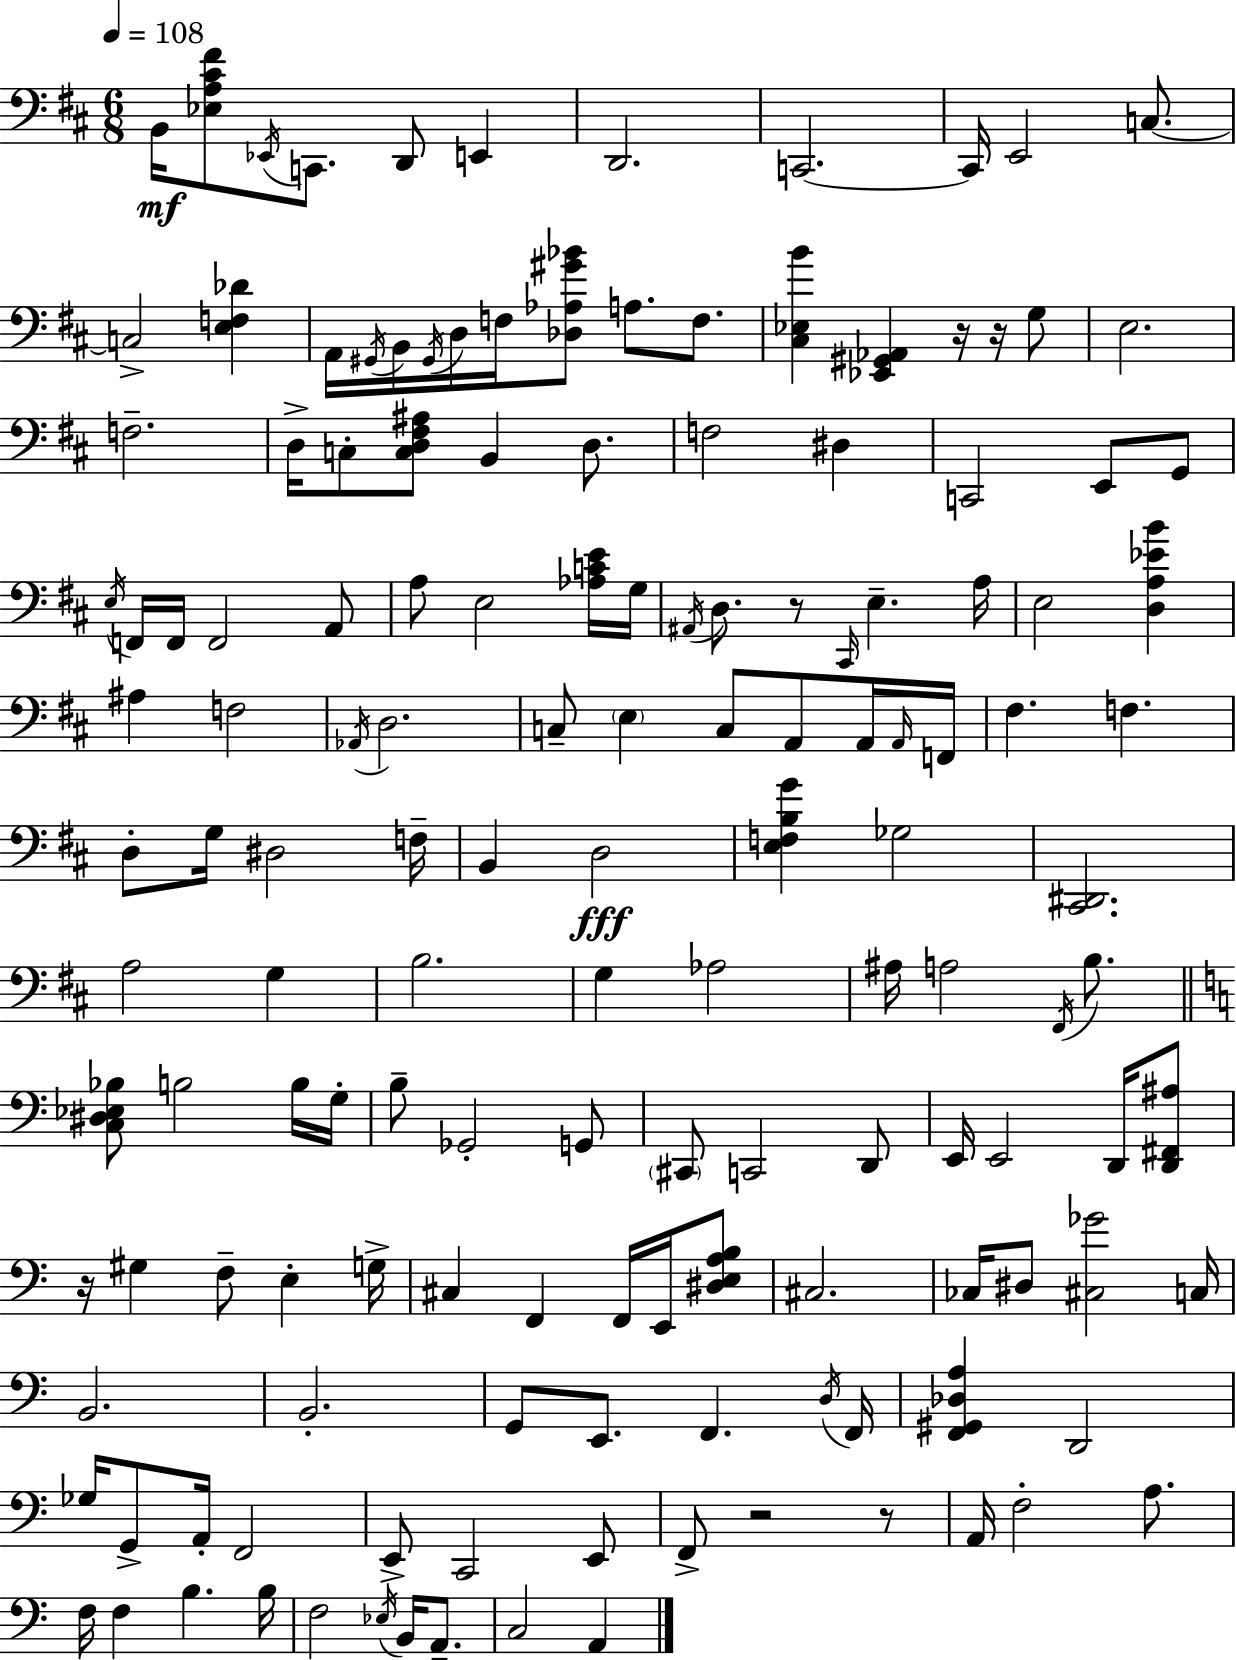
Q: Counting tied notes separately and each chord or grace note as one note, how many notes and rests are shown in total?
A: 148